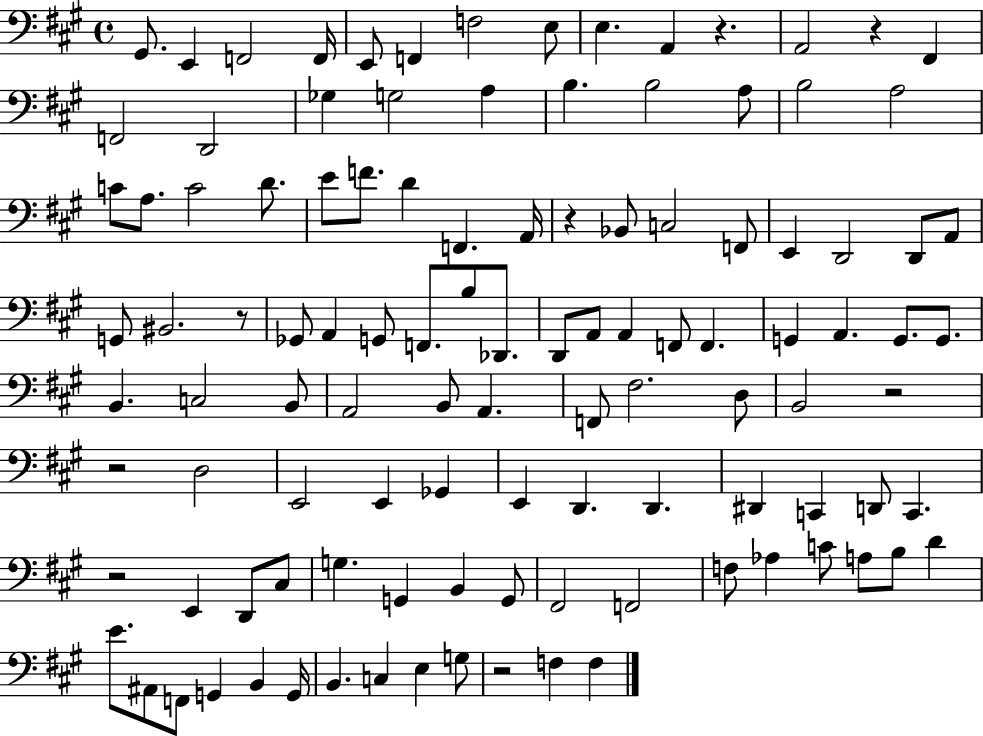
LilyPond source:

{
  \clef bass
  \time 4/4
  \defaultTimeSignature
  \key a \major
  gis,8. e,4 f,2 f,16 | e,8 f,4 f2 e8 | e4. a,4 r4. | a,2 r4 fis,4 | \break f,2 d,2 | ges4 g2 a4 | b4. b2 a8 | b2 a2 | \break c'8 a8. c'2 d'8. | e'8 f'8. d'4 f,4. a,16 | r4 bes,8 c2 f,8 | e,4 d,2 d,8 a,8 | \break g,8 bis,2. r8 | ges,8 a,4 g,8 f,8. b8 des,8. | d,8 a,8 a,4 f,8 f,4. | g,4 a,4. g,8. g,8. | \break b,4. c2 b,8 | a,2 b,8 a,4. | f,8 fis2. d8 | b,2 r2 | \break r2 d2 | e,2 e,4 ges,4 | e,4 d,4. d,4. | dis,4 c,4 d,8 c,4. | \break r2 e,4 d,8 cis8 | g4. g,4 b,4 g,8 | fis,2 f,2 | f8 aes4 c'8 a8 b8 d'4 | \break e'8. ais,8 f,8 g,4 b,4 g,16 | b,4. c4 e4 g8 | r2 f4 f4 | \bar "|."
}